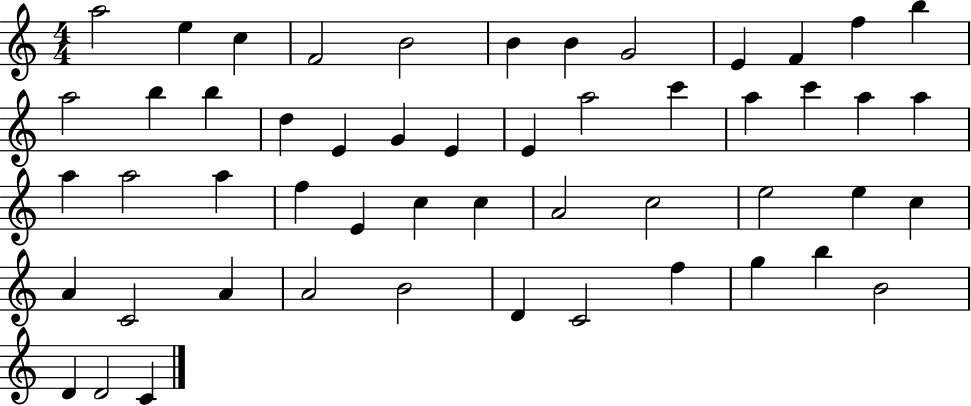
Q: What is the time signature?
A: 4/4